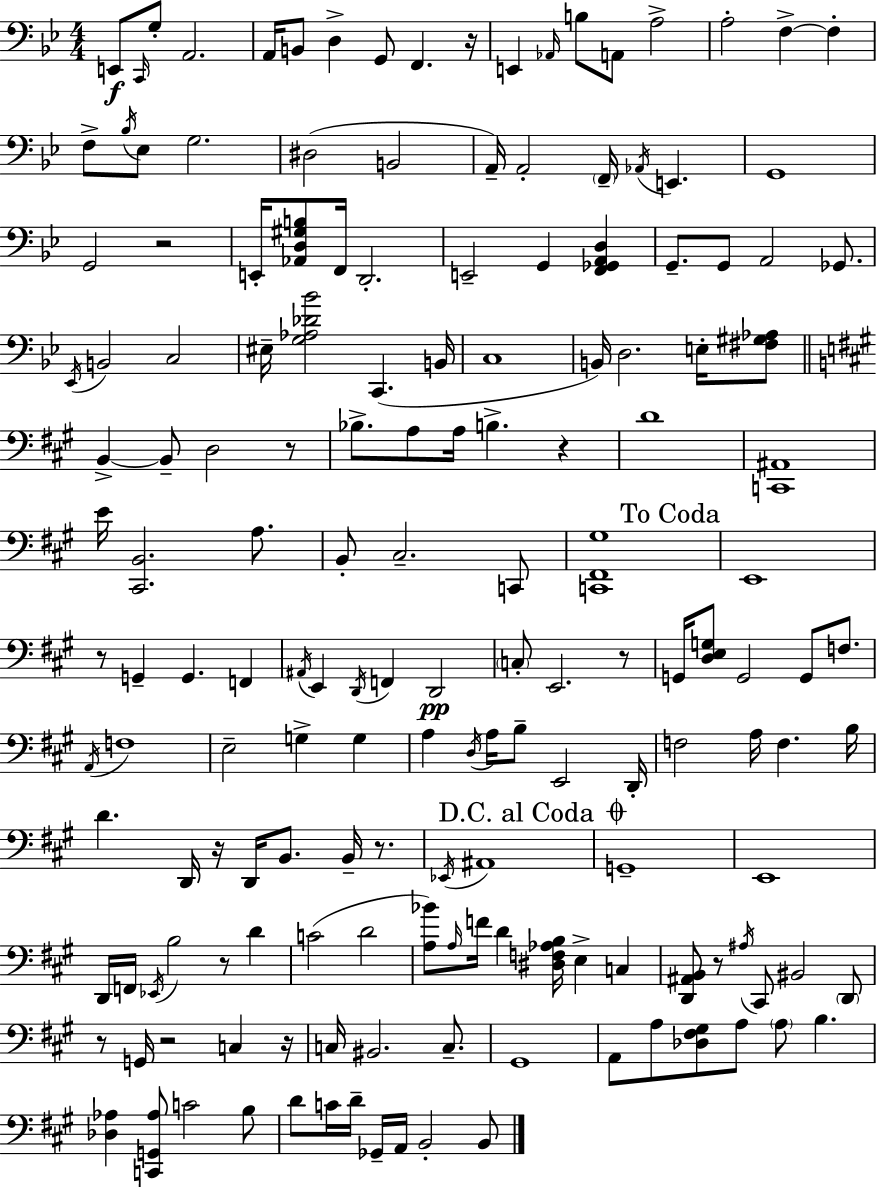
E2/e {C2/s} G3/e A2/h. A2/s B2/e D3/q G2/e F2/q. R/s E2/q {Ab2/s} B3/e A2/e A3/h A3/h F3/q F3/q F3/e {Bb3/s} Eb3/e G3/h. D#3/h B2/h A2/s A2/h F2/s {Ab2/s} E2/q. G2/w G2/h R/h E2/s [Ab2,D3,G#3,B3]/e F2/s D2/h. E2/h G2/q [F2,Gb2,A2,D3]/q G2/e. G2/e A2/h Gb2/e. {Eb2/s} B2/h C3/h E#3/s [G3,Ab3,Db4,Bb4]/h C2/q. B2/s C3/w B2/s D3/h. E3/s [F#3,G#3,Ab3]/e B2/q B2/e D3/h R/e Bb3/e. A3/e A3/s B3/q. R/q D4/w [C2,A#2]/w E4/s [C#2,B2]/h. A3/e. B2/e C#3/h. C2/e [C2,F#2,G#3]/w E2/w R/e G2/q G2/q. F2/q {A#2/s} E2/q {D2/s} F2/q D2/h C3/e E2/h. R/e G2/s [D3,E3,G3]/e G2/h G2/e F3/e. {A2/s} F3/w E3/h G3/q G3/q A3/q {D3/s} A3/s B3/e E2/h D2/s F3/h A3/s F3/q. B3/s D4/q. D2/s R/s D2/s B2/e. B2/s R/e. {Eb2/s} A#2/w G2/w E2/w D2/s F2/s {Eb2/s} B3/h R/e D4/q C4/h D4/h [A3,Bb4]/e {A3/s} F4/s D4/q [D#3,F3,Ab3,B3]/s E3/q C3/q [D2,A#2,B2]/e R/e {A#3/s} C#2/e B#2/h D2/e R/e G2/s R/h C3/q R/s C3/s B#2/h. C3/e. G#2/w A2/e A3/e [Db3,F#3,G#3]/e A3/e A3/e B3/q. [Db3,Ab3]/q [C2,G2,Ab3]/e C4/h B3/e D4/e C4/s D4/s Gb2/s A2/s B2/h B2/e